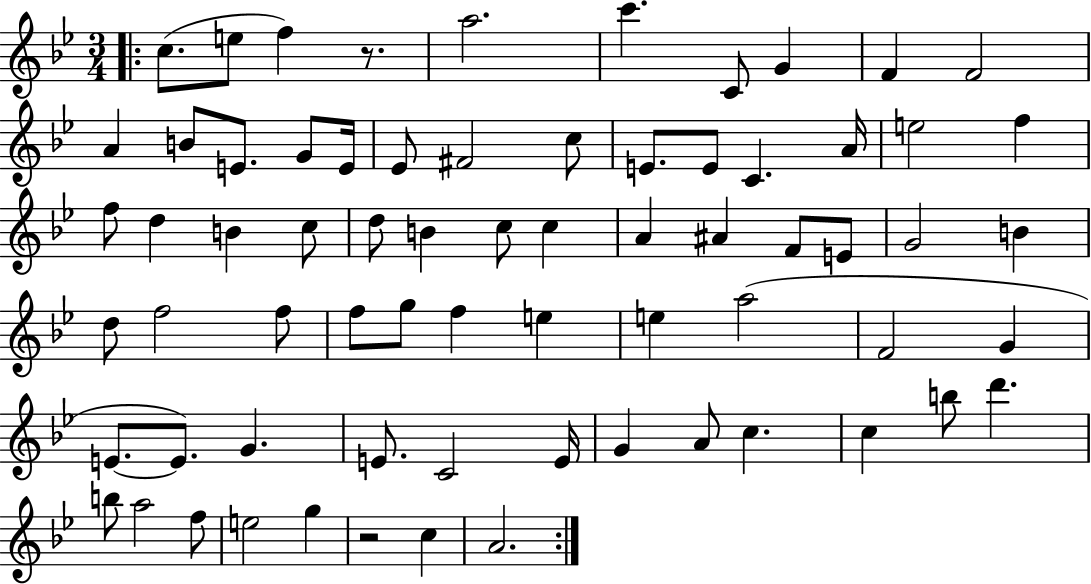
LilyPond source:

{
  \clef treble
  \numericTimeSignature
  \time 3/4
  \key bes \major
  \repeat volta 2 { \bar ".|:" c''8.( e''8 f''4) r8. | a''2. | c'''4. c'8 g'4 | f'4 f'2 | \break a'4 b'8 e'8. g'8 e'16 | ees'8 fis'2 c''8 | e'8. e'8 c'4. a'16 | e''2 f''4 | \break f''8 d''4 b'4 c''8 | d''8 b'4 c''8 c''4 | a'4 ais'4 f'8 e'8 | g'2 b'4 | \break d''8 f''2 f''8 | f''8 g''8 f''4 e''4 | e''4 a''2( | f'2 g'4 | \break e'8.~ e'8.) g'4. | e'8. c'2 e'16 | g'4 a'8 c''4. | c''4 b''8 d'''4. | \break b''8 a''2 f''8 | e''2 g''4 | r2 c''4 | a'2. | \break }
}